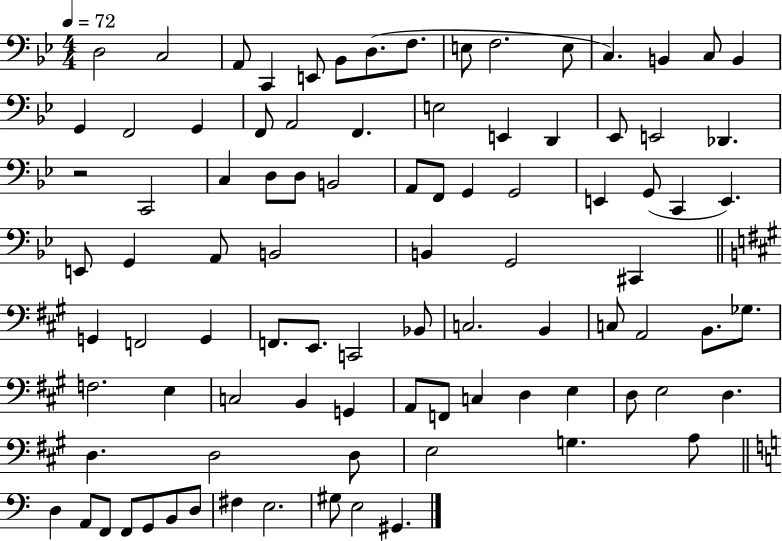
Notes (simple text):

D3/h C3/h A2/e C2/q E2/e Bb2/e D3/e. F3/e. E3/e F3/h. E3/e C3/q. B2/q C3/e B2/q G2/q F2/h G2/q F2/e A2/h F2/q. E3/h E2/q D2/q Eb2/e E2/h Db2/q. R/h C2/h C3/q D3/e D3/e B2/h A2/e F2/e G2/q G2/h E2/q G2/e C2/q E2/q. E2/e G2/q A2/e B2/h B2/q G2/h C#2/q G2/q F2/h G2/q F2/e. E2/e. C2/h Bb2/e C3/h. B2/q C3/e A2/h B2/e. Gb3/e. F3/h. E3/q C3/h B2/q G2/q A2/e F2/e C3/q D3/q E3/q D3/e E3/h D3/q. D3/q. D3/h D3/e E3/h G3/q. A3/e D3/q A2/e F2/e F2/e G2/e B2/e D3/e F#3/q E3/h. G#3/e E3/h G#2/q.